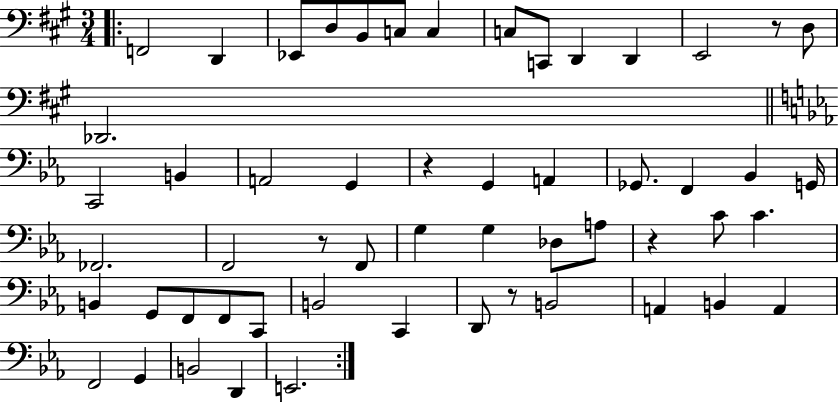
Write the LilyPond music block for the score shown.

{
  \clef bass
  \numericTimeSignature
  \time 3/4
  \key a \major
  \repeat volta 2 { \bar ".|:" f,2 d,4 | ees,8 d8 b,8 c8 c4 | c8 c,8 d,4 d,4 | e,2 r8 d8 | \break des,2. | \bar "||" \break \key ees \major c,2 b,4 | a,2 g,4 | r4 g,4 a,4 | ges,8. f,4 bes,4 g,16 | \break fes,2. | f,2 r8 f,8 | g4 g4 des8 a8 | r4 c'8 c'4. | \break b,4 g,8 f,8 f,8 c,8 | b,2 c,4 | d,8 r8 b,2 | a,4 b,4 a,4 | \break f,2 g,4 | b,2 d,4 | e,2. | }
}